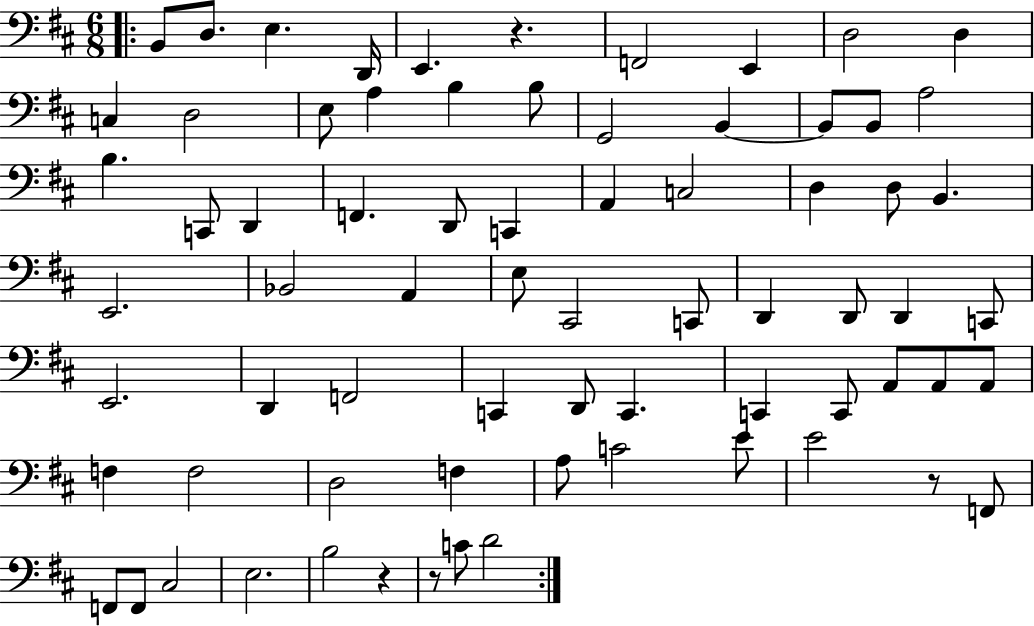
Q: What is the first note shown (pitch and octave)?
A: B2